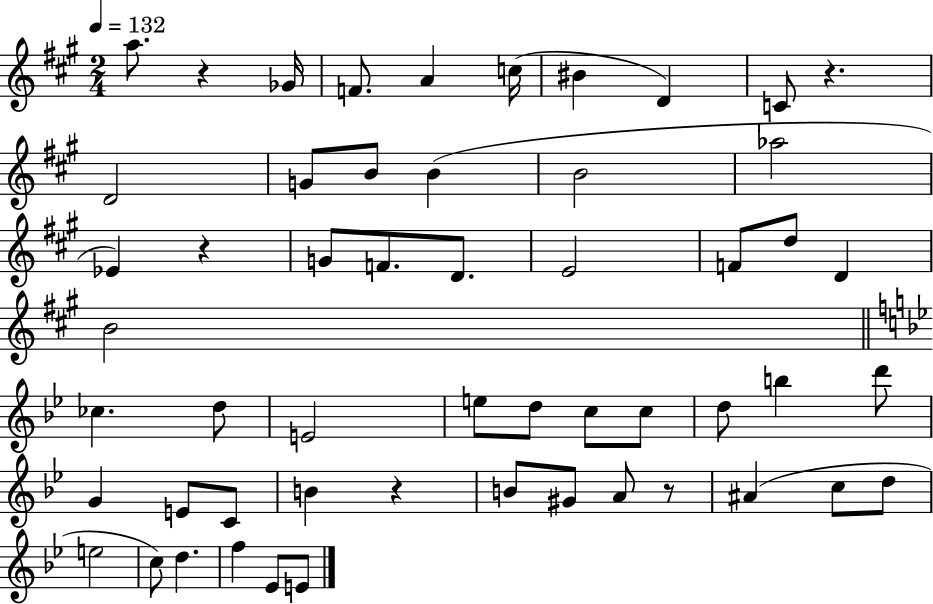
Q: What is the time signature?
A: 2/4